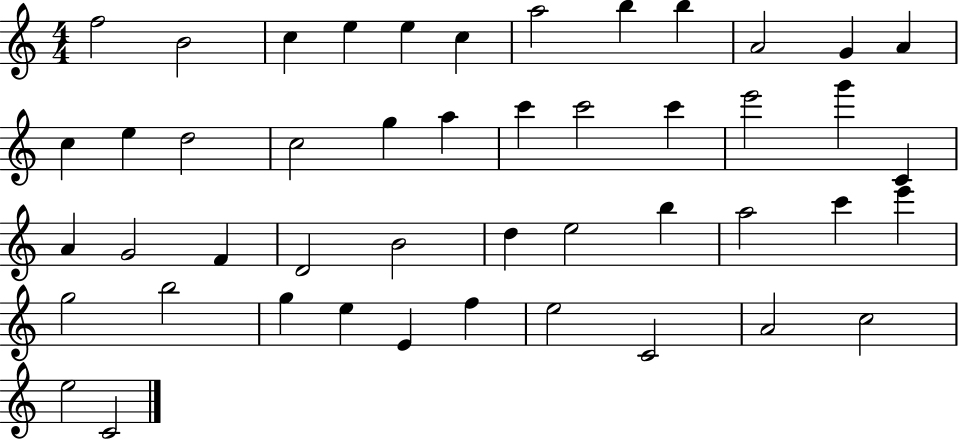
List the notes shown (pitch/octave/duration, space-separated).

F5/h B4/h C5/q E5/q E5/q C5/q A5/h B5/q B5/q A4/h G4/q A4/q C5/q E5/q D5/h C5/h G5/q A5/q C6/q C6/h C6/q E6/h G6/q C4/q A4/q G4/h F4/q D4/h B4/h D5/q E5/h B5/q A5/h C6/q E6/q G5/h B5/h G5/q E5/q E4/q F5/q E5/h C4/h A4/h C5/h E5/h C4/h